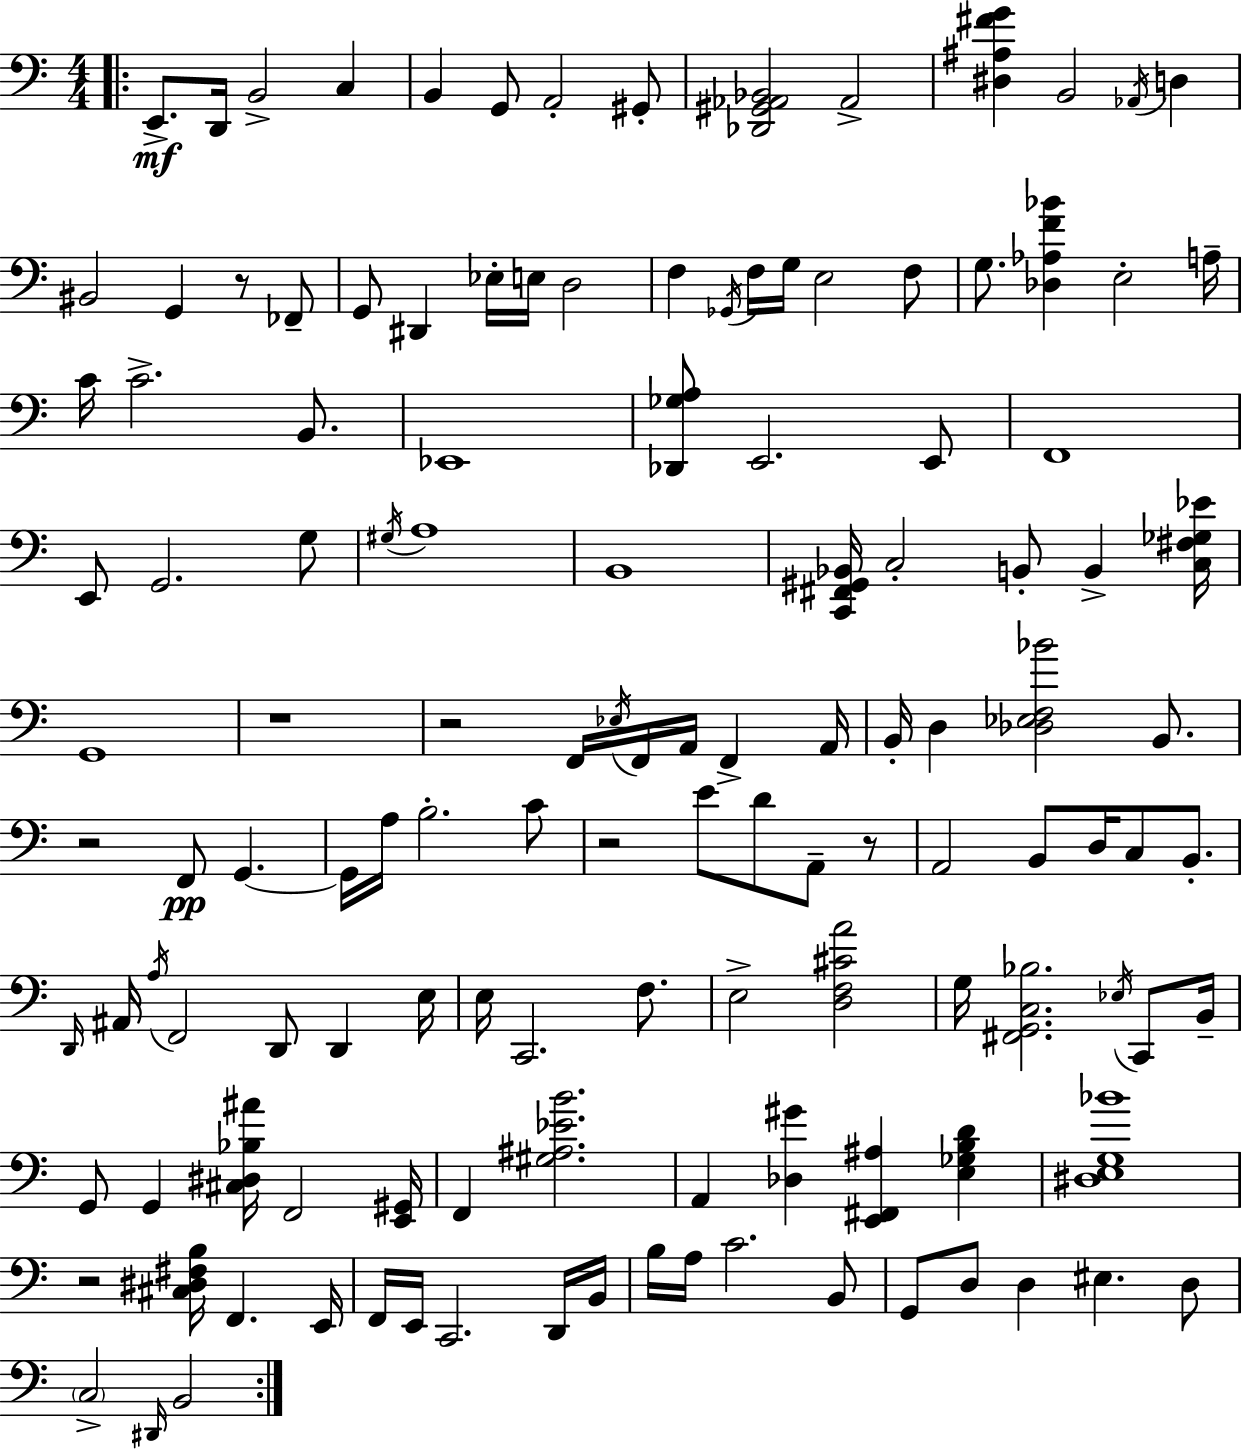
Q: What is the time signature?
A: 4/4